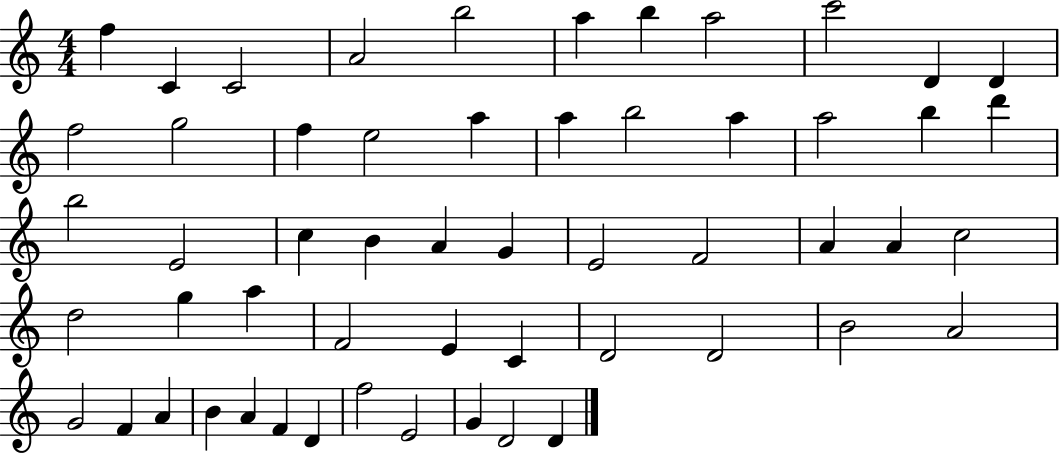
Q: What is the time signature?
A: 4/4